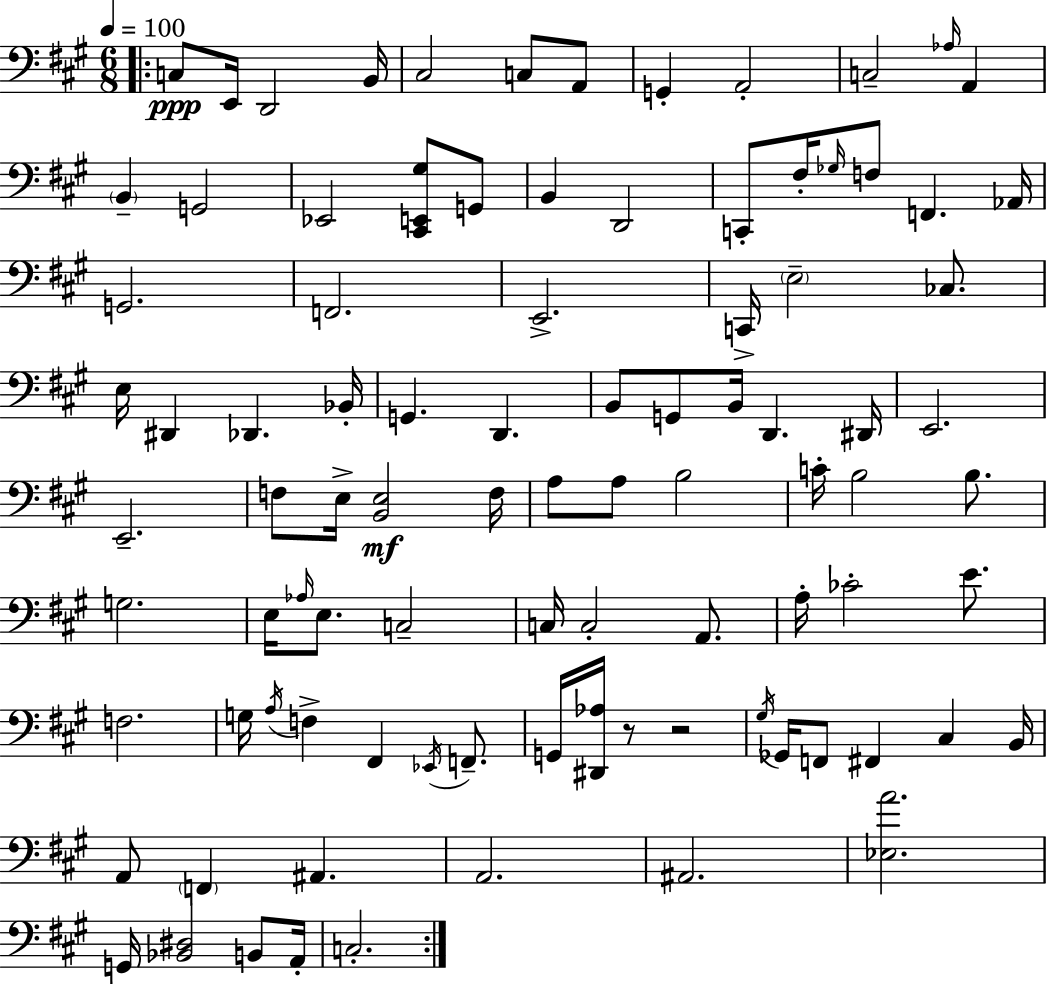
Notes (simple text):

C3/e E2/s D2/h B2/s C#3/h C3/e A2/e G2/q A2/h C3/h {Ab3/s} A2/q B2/q G2/h Eb2/h [C#2,E2,G#3]/e G2/e B2/q D2/h C2/e F#3/s {Gb3/s} F3/e F2/q. Ab2/s G2/h. F2/h. E2/h. C2/s E3/h Cb3/e. E3/s D#2/q Db2/q. Bb2/s G2/q. D2/q. B2/e G2/e B2/s D2/q. D#2/s E2/h. E2/h. F3/e E3/s [B2,E3]/h F3/s A3/e A3/e B3/h C4/s B3/h B3/e. G3/h. E3/s {Ab3/s} E3/e. C3/h C3/s C3/h A2/e. A3/s Cb4/h E4/e. F3/h. G3/s {A3/s} F3/q F#2/q {Eb2/s} F2/e. G2/s [D#2,Ab3]/s R/e R/h {G#3/s} Gb2/s F2/e F#2/q C#3/q B2/s A2/e F2/q A#2/q. A2/h. A#2/h. [Eb3,A4]/h. G2/s [Bb2,D#3]/h B2/e A2/s C3/h.